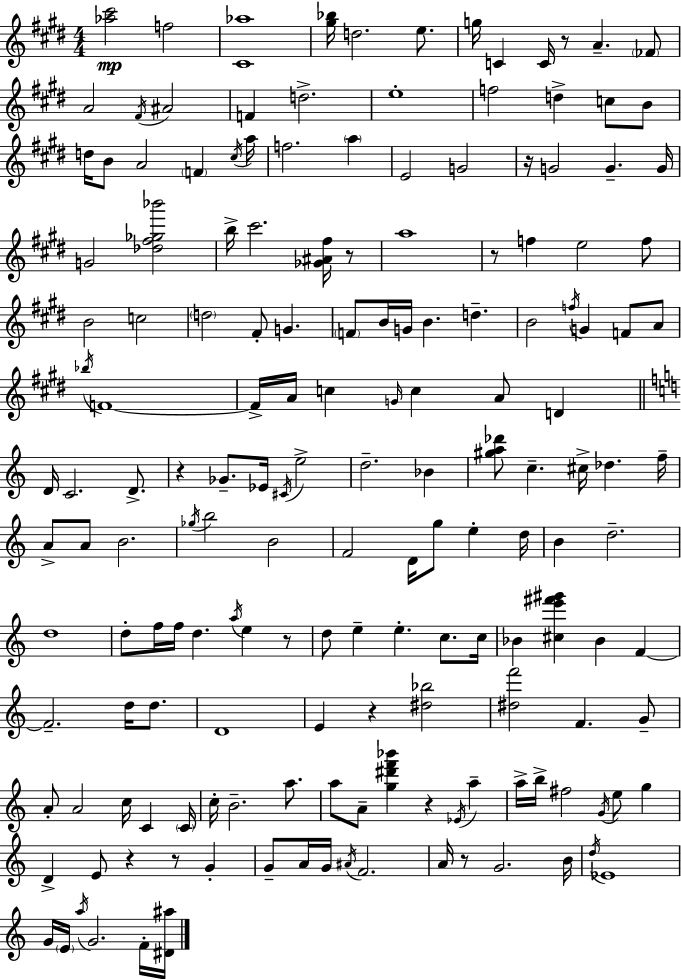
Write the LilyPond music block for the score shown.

{
  \clef treble
  \numericTimeSignature
  \time 4/4
  \key e \major
  <aes'' cis'''>2\mp f''2 | <cis' aes''>1 | <gis'' bes''>16 d''2. e''8. | g''16 c'4 c'16 r8 a'4.-- \parenthesize fes'8 | \break a'2 \acciaccatura { fis'16 } ais'2 | f'4 d''2.-> | e''1-. | f''2 d''4-> c''8 b'8 | \break d''16 b'8 a'2 \parenthesize f'4 \acciaccatura { cis''16 } a''16 | f''2. \parenthesize a''4 | e'2 g'2 | r16 g'2 g'4.-- g'16 | \break g'2 <des'' fis'' ges'' bes'''>2 | b''16-> cis'''2. <ges' ais' fis''>16 r8 | a''1 | r8 f''4 e''2 f''8 | \break b'2 c''2 | \parenthesize d''2 fis'8-. g'4. | \parenthesize f'8 b'16 g'16 b'4. d''4.-- | b'2 \acciaccatura { f''16 } g'4 f'8 a'8 | \break \acciaccatura { bes''16 } f'1~ | f'16-> a'16 c''4 \grace { g'16 } c''4 a'8 d'4 | \bar "||" \break \key c \major d'16 c'2. d'8.-> | r4 ges'8.-- ees'16 \acciaccatura { cis'16 } e''2-> | d''2.-- bes'4 | <gis'' a'' des'''>8 c''4.-- cis''16-> des''4. f''16-- | \break a'8-> a'8 b'2. | \acciaccatura { ges''16 } b''2 b'2 | f'2 d'16 g''8 e''4-. d''16 | b'4 d''2.-- | \break d''1 | d''8-. f''16 f''16 d''4. \acciaccatura { a''16 } e''4 r8 | d''8 e''4-- e''4.-. c''8. c''16 | bes'4 <cis'' e''' fis''' gis'''>4 bes'4 f'4~ | \break f'2.-- d''16 d''8. | d'1 | e'4 r4 <dis'' bes''>2 | <dis'' f'''>2 f'4. g'8-- | \break a'8-. a'2 c''16 c'4 \parenthesize c'16 | c''16-. b'2.-- a''8. | a''8 a'8-- <g'' dis''' f''' bes'''>4 r4 \acciaccatura { ees'16 } a''4-- | a''16-> b''16-> fis''2 \acciaccatura { g'16 } e''8 g''4 | \break d'4-> e'8 r4 r8 g'4-. | g'8-- a'16 g'16 \acciaccatura { ais'16 } f'2. | a'16 r8 g'2. b'16 | \acciaccatura { d''16 } ees'1 | \break g'16 \parenthesize e'16 \acciaccatura { a''16 } g'2. f'16-. <dis' ais''>16 | \bar "|."
}